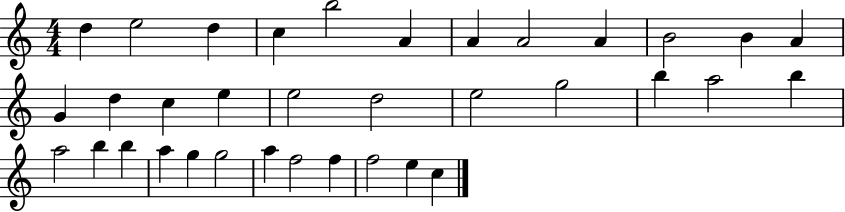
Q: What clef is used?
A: treble